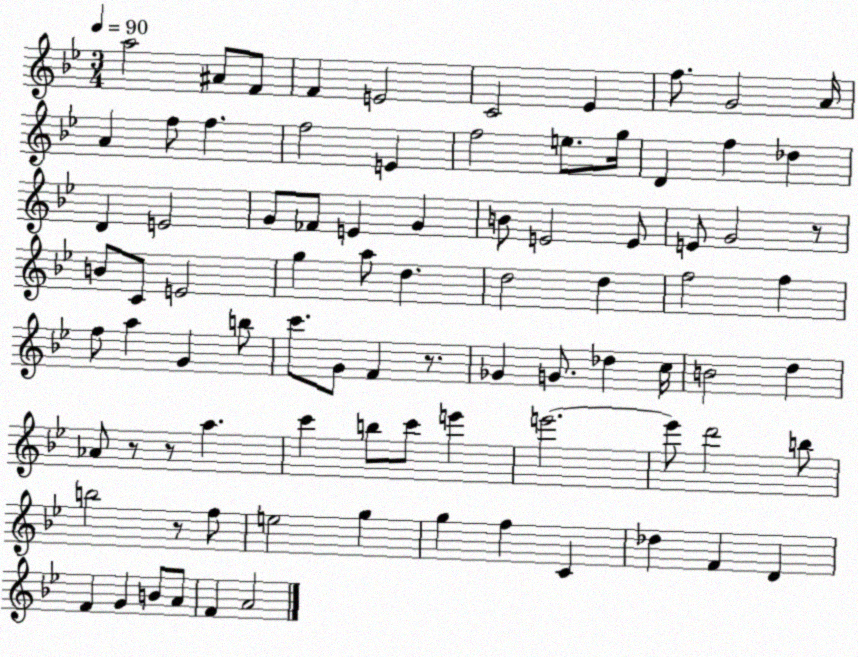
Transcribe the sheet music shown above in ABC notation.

X:1
T:
M:3/4
L:1/8
Q:1/4=90
K:Bb
a4 ^A F | F2 =E4 | C4 E2 | f3/2 G4 A/2 |
A2 f f3 | f4 =E2 | f4 =e3/2 g/2 | D2 f2 _d2 |
D2 =E4 | G _F =E2 G2 | =B =E4 =E | =E G4 z |
=B C =E4 | g2 a d3 | d4 d2 | f4 f2 |
f a2 G2 =b | c'3/2 G F2 z3/2 | _G2 =G3/2 _d2 c/2 | =B4 d2 |
_A z z =a3 | c'2 =b c' =e'2 | =e'6- | =e' d'4 =b |
=b4 z f | =e4 g2 | g2 f2 C2 | _d2 F2 =D2 |
F2 G2 =B A | F2 A4 |]